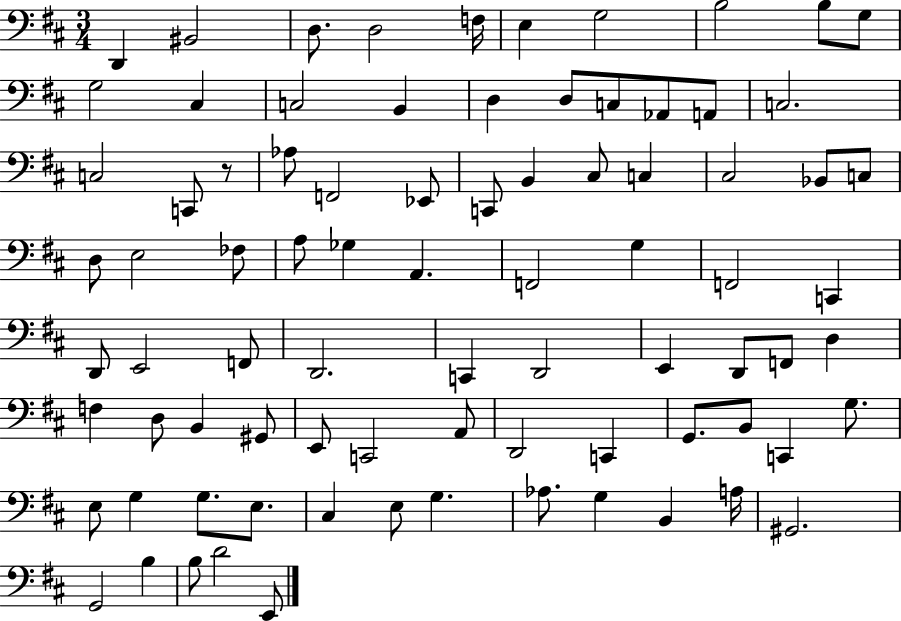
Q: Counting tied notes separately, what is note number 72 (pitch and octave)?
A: G3